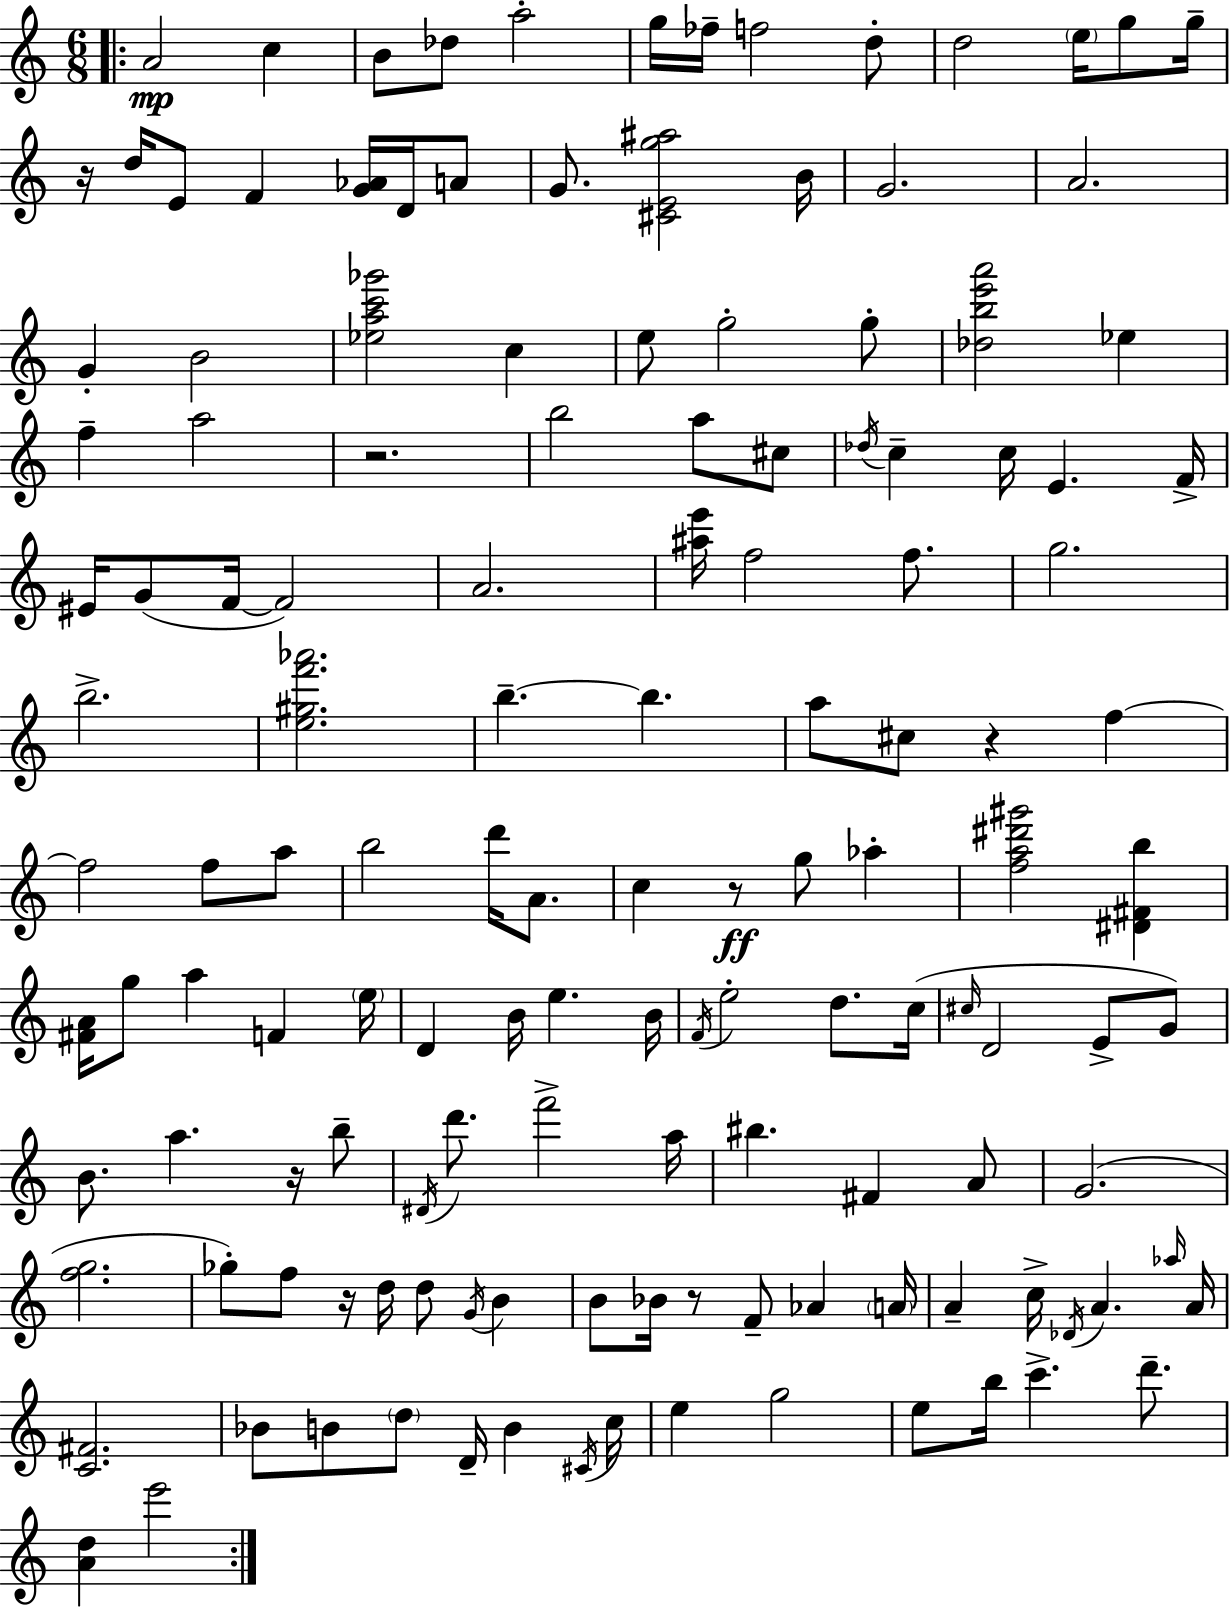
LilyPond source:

{
  \clef treble
  \numericTimeSignature
  \time 6/8
  \key c \major
  \repeat volta 2 { \bar ".|:" a'2\mp c''4 | b'8 des''8 a''2-. | g''16 fes''16-- f''2 d''8-. | d''2 \parenthesize e''16 g''8 g''16-- | \break r16 d''16 e'8 f'4 <g' aes'>16 d'16 a'8 | g'8. <cis' e' g'' ais''>2 b'16 | g'2. | a'2. | \break g'4-. b'2 | <ees'' a'' c''' ges'''>2 c''4 | e''8 g''2-. g''8-. | <des'' b'' e''' a'''>2 ees''4 | \break f''4-- a''2 | r2. | b''2 a''8 cis''8 | \acciaccatura { des''16 } c''4-- c''16 e'4. f'16-> | \break eis'16 g'8( f'16~ f'2) | a'2. | <ais'' e'''>16 f''2 f''8. | g''2. | \break b''2.-> | <e'' gis'' f''' aes'''>2. | b''4.--~ b''4. | a''8 cis''8 r4 f''4~ | \break f''2 f''8 a''8 | b''2 d'''16 a'8. | c''4 r8\ff g''8 aes''4-. | <f'' a'' dis''' gis'''>2 <dis' fis' b''>4 | \break <fis' a'>16 g''8 a''4 f'4 \parenthesize e''16 | d'4 b'16 e''4. b'16 | \acciaccatura { f'16 } e''2-. d''8. c''16( | \grace { cis''16 } d'2 e'8-> g'8) | \break b'8. a''4. r16 b''8-- | \acciaccatura { dis'16 } d'''8. f'''2-> a''16 | bis''4. fis'4 a'8 | g'2.( | \break <f'' g''>2. | ges''8-.) f''8 r16 d''16 d''8 \acciaccatura { g'16 } b'4 | b'8 bes'16 r8 f'8-- aes'4 \parenthesize a'16 | a'4-- c''16-> \acciaccatura { des'16 } a'4. \grace { aes''16 } a'16 | \break <c' fis'>2. | bes'8 b'8 \parenthesize d''8 d'16-- b'4 \acciaccatura { cis'16 } c''16 | e''4 g''2 | e''8 b''16 c'''4.-> d'''8.-- | \break <a' d''>4 e'''2 | }
}